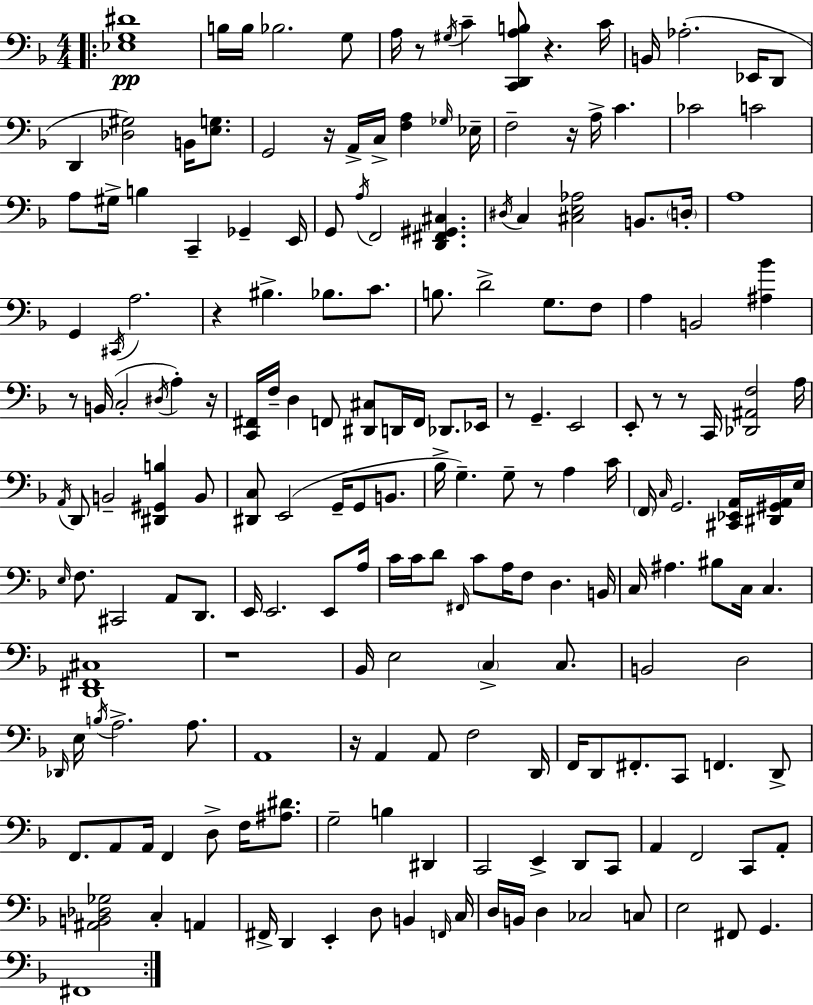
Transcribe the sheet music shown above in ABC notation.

X:1
T:
M:4/4
L:1/8
K:F clef=bass
|: !pp![_E,G,^D]8 | =B,/2 =B,/2 _B,6 G, | A,/2 z {/^G,/2} !tenuto!C2 [C,,D,,A,=B,] z3 C/2 | =B,,/2 (._A,6 _E,,/2 D,, |
D,,2 [_D,^G,]4) =B,,/2 [E,=G,]3/2 | G,,4 z/2 !accent!A,,/2 !accent!C,/2 [F,A,]2 {_G,/2} !tenuto!_E,/2 | !tenuto!F,4 z/2 !accent!A,/2 C3 | _C4 =C4 |
A, !accent!^G,/2 =B,2 !tenuto!C,,2 !tenuto!_G,,2 E,,/2 | G,, {/A,/2} F,,4 [D,,^F,,^G,,^C,]3 | {/^D,/2} C,2 [^C,E,_A,]4 =B,,3/2 .=D,/2 | A,8 |
G,,2 {/^C,,/2} A,6 | z2 !accent!^B,3 _B,3/2 C3/2 | =B,3/2 !accent!D4 G,3/2 F, | A,2 =B,,4 [^A,_B]2 |
z (=B,,/2 .C,4 {/^D,/2} .A,2) z/2 | [C,,^F,,]/2 !tenuto!=F,/2 D,2 =F,, [^D,,^C,] =D,,/2 =F,,/2 _D,,3/2 _E,,/2 | z !tenuto!G,,3 E,,4 | .E,, z z C,,/2 [_D,,^A,,F,]4 =A,/2 |
{/A,,/2} D,, !tenuto!=B,,4 [^D,,^G,,=B,]2 =B,, | [^D,,C,] (E,,4 !tenuto!G,,/2 G,, =B,,3/2 | !accent!B,/2 !tenuto!G,3) !tenuto!G, z A,2 C/2 | F,,/2 {C,/2} G,,6 [^C,,_E,,A,,]/2 [^D,,^G,,A,,]/2 =E,/2 |
{E,/2} F,3/2 ^C,,4 A,, D,,3/2 | E,,/2 E,,6 E,, A,/2 | C/2 C/2 D {^F,,/2} C A,/2 =F, D,3 =B,,/2 | C,/2 ^A,3 ^B, C,/2 C,3 |
[D,,^F,,^C,]8 | z8 | B,,/2 E,4 !accent!C,2 C,3/2 | =B,,4 D,4 |
{_D,,/2} E,/2 {/=B,/2} !accent!A,6 A,3/2 | A,,8 | z/2 A,,2 A,, F,4 D,,/2 | F,,/2 D,, .^F,,3/2 C,, =F,,3 !accent!D,, |
F,,3/2 A,, A,,/2 F,,2 !accent!D, F,/2 [^A,^D]3/2 | !tenuto!G,4 =B,2 ^D,,2 | C,,4 !accent!E,,2 D,, C,, | A,,2 F,,4 C,, .A,, |
[^A,,=B,,_D,_G,]4 .C,2 =A,,2 | !accent!^F,,/2 D,,2 .E,,2 D, =B,,2 {=F,,/2} C,/2 | D,/2 =B,,/2 D,2 _C,4 =C, | E,4 ^F,, G,,3 |
^F,,8 :|